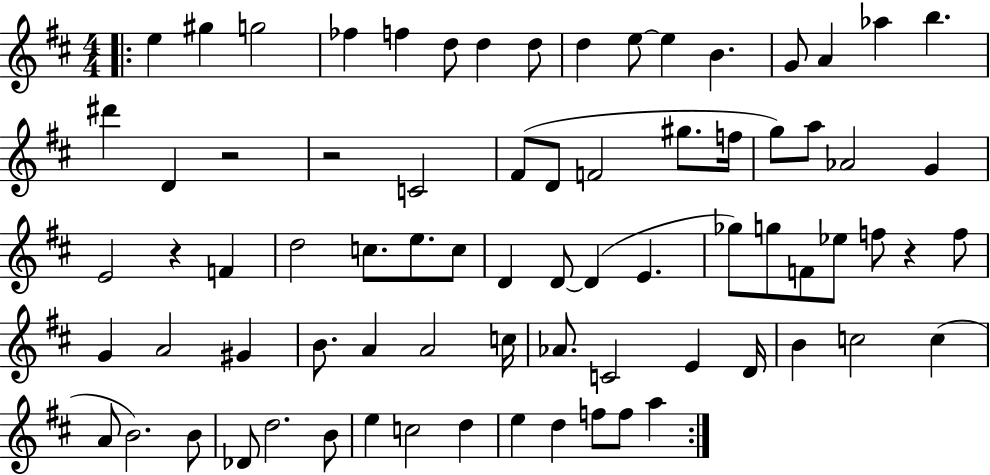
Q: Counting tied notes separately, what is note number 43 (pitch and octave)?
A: F5